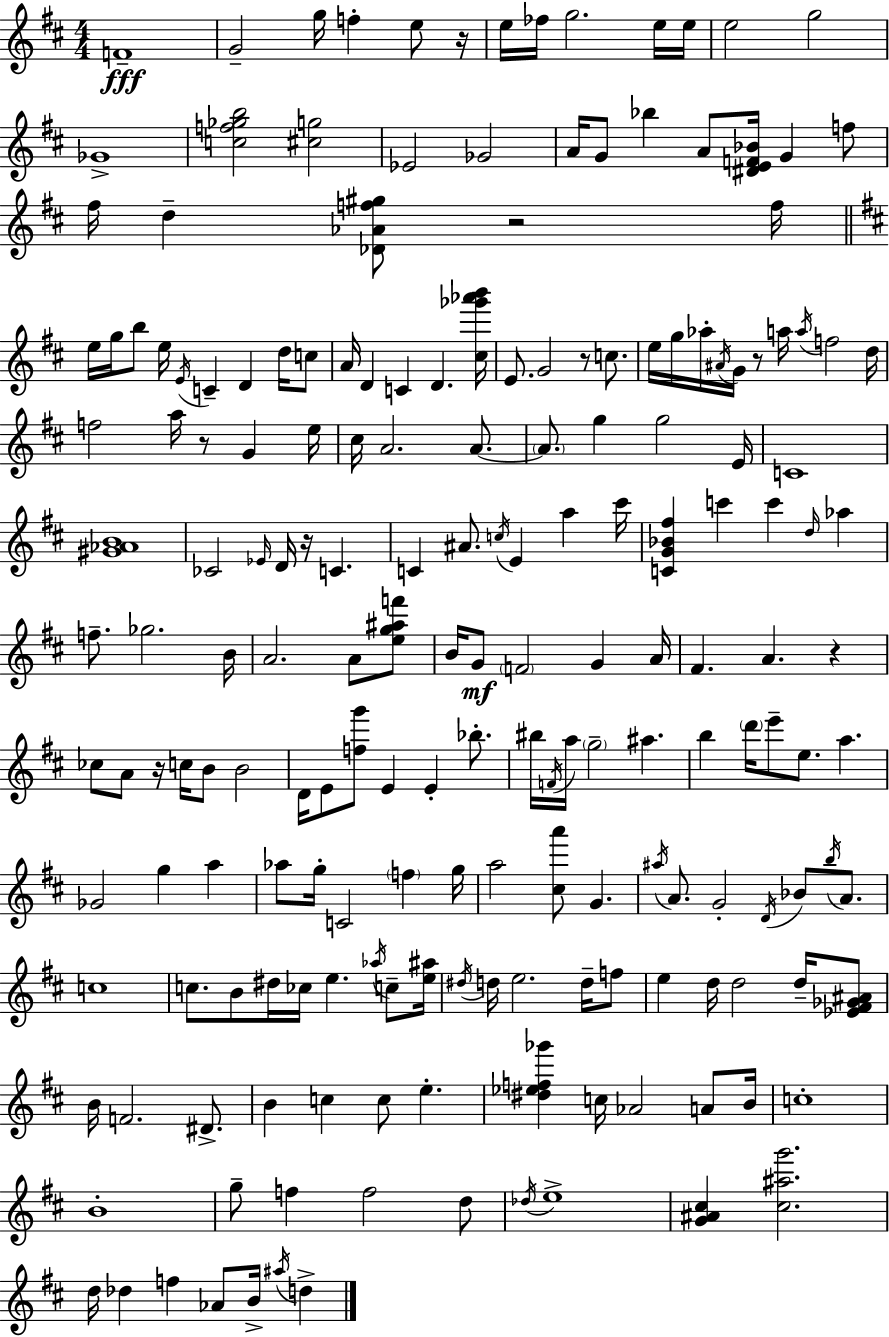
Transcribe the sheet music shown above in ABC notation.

X:1
T:
M:4/4
L:1/8
K:D
!fff!!tenuto!=F8 | !tenuto!G4 g/2 .=f2 e z/2 | e/2 _f/2 g6 e/2 e/2 | e4 g4 |
!accent!_G8 | [=c=f_gb]4 [^c=g]4 | _E4 _G4 | A/2 G _b2 A [^DE=F_B]/2 G2 =f |
f/2 !tenuto!d2 [_D_A=f^g] z4 =f/2 ||
K:D
e/2 g/2 b e/2 {/E/2} !tenuto!=C2 D2 d/2 =c | A/2 D2 =C2 D3 [^c_g'_a'b']/2 | E3/2 G4 z =c3/2 | e/2 g/2 ._a/2 {/^A/2} G/2 z =a/2 {/=a/2} =f4 d/2 |
=f4 a/2 z G2 e/2 | c/2 A6 A3/2- | A3/2 g2 g4 E/2 | =C8 |
[^G_AB]8 | _C4 {_E/2} D/2 z/2 =C3 | =C2 ^A3/2 {/=c/2} E2 =a2 ^c'/2 | [=CG_Bf]2 =c'2 =c'2 {d/2} _a2 |
!tenuto!=f3/2 _g6 B/2 | A6 A [eg^a=f'] | B/2 !mf!G =F4 G2 A/2 | F3 A3 z2 |
_c A z/2 =c/2 B B4 | D/2 E [=fg'] E2 .E2 ._b3/2 | ^b/2 {/=F/2} a/2 !tenuto!g4 ^a3 | b2 d'/2 !tenuto!e' e3/2 a3 |
_G4 =g2 a2 | _a .g/2 =C4 =f2 g/2 | a4 [ca'] G3 | {/^a/2} =A3/2 .G4 {/D/2} _B {/=b/2} =A3/2 |
=c8 | =c3/2 B ^d/2 _c/2 e3 {/_a/2} !tenuto!=c [e^a]/2 | {/^d/2} =d/2 e6 !tenuto!=d/2 =f | e2 d/2 d4 !tenuto!d/2 [_EF_G^A] |
B/2 =F6 !accent!^D3/2 | B2 =c2 =c .e3 | [^d_e=f_g']2 =c/2 _A4 =A B/2 | .=c8 |
.B8 | !tenuto!g =f2 =f4 d | {/_d/2} !accent!e8 | [G^Ac]2 [c^ag']6 |
d/2 _d2 =f2 _A !accent!B/2 {/^a/2} !accent!=d2 |]